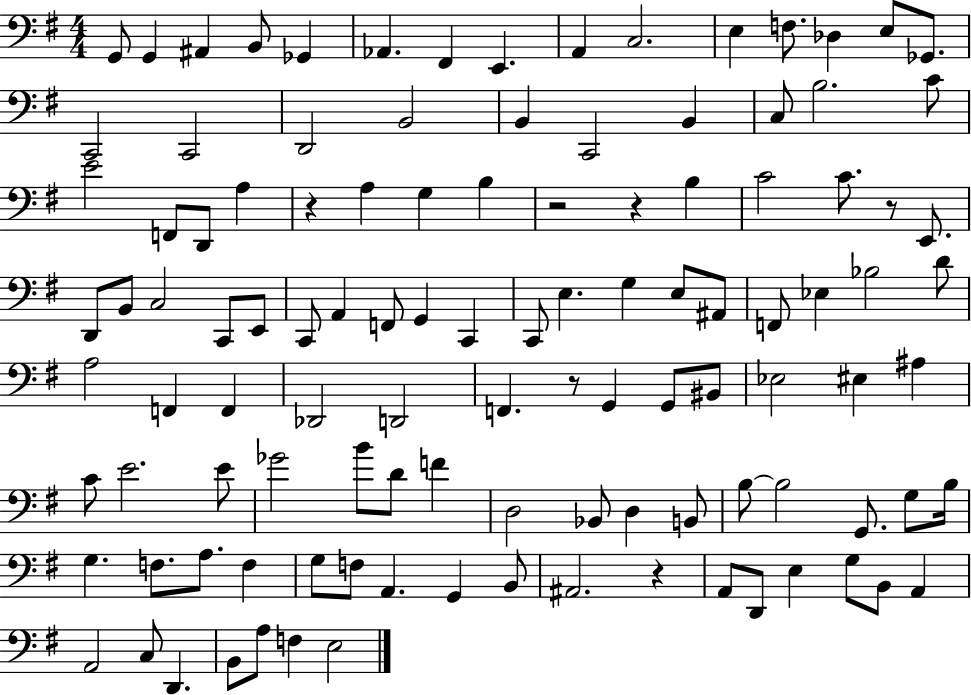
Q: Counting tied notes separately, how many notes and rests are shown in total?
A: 112